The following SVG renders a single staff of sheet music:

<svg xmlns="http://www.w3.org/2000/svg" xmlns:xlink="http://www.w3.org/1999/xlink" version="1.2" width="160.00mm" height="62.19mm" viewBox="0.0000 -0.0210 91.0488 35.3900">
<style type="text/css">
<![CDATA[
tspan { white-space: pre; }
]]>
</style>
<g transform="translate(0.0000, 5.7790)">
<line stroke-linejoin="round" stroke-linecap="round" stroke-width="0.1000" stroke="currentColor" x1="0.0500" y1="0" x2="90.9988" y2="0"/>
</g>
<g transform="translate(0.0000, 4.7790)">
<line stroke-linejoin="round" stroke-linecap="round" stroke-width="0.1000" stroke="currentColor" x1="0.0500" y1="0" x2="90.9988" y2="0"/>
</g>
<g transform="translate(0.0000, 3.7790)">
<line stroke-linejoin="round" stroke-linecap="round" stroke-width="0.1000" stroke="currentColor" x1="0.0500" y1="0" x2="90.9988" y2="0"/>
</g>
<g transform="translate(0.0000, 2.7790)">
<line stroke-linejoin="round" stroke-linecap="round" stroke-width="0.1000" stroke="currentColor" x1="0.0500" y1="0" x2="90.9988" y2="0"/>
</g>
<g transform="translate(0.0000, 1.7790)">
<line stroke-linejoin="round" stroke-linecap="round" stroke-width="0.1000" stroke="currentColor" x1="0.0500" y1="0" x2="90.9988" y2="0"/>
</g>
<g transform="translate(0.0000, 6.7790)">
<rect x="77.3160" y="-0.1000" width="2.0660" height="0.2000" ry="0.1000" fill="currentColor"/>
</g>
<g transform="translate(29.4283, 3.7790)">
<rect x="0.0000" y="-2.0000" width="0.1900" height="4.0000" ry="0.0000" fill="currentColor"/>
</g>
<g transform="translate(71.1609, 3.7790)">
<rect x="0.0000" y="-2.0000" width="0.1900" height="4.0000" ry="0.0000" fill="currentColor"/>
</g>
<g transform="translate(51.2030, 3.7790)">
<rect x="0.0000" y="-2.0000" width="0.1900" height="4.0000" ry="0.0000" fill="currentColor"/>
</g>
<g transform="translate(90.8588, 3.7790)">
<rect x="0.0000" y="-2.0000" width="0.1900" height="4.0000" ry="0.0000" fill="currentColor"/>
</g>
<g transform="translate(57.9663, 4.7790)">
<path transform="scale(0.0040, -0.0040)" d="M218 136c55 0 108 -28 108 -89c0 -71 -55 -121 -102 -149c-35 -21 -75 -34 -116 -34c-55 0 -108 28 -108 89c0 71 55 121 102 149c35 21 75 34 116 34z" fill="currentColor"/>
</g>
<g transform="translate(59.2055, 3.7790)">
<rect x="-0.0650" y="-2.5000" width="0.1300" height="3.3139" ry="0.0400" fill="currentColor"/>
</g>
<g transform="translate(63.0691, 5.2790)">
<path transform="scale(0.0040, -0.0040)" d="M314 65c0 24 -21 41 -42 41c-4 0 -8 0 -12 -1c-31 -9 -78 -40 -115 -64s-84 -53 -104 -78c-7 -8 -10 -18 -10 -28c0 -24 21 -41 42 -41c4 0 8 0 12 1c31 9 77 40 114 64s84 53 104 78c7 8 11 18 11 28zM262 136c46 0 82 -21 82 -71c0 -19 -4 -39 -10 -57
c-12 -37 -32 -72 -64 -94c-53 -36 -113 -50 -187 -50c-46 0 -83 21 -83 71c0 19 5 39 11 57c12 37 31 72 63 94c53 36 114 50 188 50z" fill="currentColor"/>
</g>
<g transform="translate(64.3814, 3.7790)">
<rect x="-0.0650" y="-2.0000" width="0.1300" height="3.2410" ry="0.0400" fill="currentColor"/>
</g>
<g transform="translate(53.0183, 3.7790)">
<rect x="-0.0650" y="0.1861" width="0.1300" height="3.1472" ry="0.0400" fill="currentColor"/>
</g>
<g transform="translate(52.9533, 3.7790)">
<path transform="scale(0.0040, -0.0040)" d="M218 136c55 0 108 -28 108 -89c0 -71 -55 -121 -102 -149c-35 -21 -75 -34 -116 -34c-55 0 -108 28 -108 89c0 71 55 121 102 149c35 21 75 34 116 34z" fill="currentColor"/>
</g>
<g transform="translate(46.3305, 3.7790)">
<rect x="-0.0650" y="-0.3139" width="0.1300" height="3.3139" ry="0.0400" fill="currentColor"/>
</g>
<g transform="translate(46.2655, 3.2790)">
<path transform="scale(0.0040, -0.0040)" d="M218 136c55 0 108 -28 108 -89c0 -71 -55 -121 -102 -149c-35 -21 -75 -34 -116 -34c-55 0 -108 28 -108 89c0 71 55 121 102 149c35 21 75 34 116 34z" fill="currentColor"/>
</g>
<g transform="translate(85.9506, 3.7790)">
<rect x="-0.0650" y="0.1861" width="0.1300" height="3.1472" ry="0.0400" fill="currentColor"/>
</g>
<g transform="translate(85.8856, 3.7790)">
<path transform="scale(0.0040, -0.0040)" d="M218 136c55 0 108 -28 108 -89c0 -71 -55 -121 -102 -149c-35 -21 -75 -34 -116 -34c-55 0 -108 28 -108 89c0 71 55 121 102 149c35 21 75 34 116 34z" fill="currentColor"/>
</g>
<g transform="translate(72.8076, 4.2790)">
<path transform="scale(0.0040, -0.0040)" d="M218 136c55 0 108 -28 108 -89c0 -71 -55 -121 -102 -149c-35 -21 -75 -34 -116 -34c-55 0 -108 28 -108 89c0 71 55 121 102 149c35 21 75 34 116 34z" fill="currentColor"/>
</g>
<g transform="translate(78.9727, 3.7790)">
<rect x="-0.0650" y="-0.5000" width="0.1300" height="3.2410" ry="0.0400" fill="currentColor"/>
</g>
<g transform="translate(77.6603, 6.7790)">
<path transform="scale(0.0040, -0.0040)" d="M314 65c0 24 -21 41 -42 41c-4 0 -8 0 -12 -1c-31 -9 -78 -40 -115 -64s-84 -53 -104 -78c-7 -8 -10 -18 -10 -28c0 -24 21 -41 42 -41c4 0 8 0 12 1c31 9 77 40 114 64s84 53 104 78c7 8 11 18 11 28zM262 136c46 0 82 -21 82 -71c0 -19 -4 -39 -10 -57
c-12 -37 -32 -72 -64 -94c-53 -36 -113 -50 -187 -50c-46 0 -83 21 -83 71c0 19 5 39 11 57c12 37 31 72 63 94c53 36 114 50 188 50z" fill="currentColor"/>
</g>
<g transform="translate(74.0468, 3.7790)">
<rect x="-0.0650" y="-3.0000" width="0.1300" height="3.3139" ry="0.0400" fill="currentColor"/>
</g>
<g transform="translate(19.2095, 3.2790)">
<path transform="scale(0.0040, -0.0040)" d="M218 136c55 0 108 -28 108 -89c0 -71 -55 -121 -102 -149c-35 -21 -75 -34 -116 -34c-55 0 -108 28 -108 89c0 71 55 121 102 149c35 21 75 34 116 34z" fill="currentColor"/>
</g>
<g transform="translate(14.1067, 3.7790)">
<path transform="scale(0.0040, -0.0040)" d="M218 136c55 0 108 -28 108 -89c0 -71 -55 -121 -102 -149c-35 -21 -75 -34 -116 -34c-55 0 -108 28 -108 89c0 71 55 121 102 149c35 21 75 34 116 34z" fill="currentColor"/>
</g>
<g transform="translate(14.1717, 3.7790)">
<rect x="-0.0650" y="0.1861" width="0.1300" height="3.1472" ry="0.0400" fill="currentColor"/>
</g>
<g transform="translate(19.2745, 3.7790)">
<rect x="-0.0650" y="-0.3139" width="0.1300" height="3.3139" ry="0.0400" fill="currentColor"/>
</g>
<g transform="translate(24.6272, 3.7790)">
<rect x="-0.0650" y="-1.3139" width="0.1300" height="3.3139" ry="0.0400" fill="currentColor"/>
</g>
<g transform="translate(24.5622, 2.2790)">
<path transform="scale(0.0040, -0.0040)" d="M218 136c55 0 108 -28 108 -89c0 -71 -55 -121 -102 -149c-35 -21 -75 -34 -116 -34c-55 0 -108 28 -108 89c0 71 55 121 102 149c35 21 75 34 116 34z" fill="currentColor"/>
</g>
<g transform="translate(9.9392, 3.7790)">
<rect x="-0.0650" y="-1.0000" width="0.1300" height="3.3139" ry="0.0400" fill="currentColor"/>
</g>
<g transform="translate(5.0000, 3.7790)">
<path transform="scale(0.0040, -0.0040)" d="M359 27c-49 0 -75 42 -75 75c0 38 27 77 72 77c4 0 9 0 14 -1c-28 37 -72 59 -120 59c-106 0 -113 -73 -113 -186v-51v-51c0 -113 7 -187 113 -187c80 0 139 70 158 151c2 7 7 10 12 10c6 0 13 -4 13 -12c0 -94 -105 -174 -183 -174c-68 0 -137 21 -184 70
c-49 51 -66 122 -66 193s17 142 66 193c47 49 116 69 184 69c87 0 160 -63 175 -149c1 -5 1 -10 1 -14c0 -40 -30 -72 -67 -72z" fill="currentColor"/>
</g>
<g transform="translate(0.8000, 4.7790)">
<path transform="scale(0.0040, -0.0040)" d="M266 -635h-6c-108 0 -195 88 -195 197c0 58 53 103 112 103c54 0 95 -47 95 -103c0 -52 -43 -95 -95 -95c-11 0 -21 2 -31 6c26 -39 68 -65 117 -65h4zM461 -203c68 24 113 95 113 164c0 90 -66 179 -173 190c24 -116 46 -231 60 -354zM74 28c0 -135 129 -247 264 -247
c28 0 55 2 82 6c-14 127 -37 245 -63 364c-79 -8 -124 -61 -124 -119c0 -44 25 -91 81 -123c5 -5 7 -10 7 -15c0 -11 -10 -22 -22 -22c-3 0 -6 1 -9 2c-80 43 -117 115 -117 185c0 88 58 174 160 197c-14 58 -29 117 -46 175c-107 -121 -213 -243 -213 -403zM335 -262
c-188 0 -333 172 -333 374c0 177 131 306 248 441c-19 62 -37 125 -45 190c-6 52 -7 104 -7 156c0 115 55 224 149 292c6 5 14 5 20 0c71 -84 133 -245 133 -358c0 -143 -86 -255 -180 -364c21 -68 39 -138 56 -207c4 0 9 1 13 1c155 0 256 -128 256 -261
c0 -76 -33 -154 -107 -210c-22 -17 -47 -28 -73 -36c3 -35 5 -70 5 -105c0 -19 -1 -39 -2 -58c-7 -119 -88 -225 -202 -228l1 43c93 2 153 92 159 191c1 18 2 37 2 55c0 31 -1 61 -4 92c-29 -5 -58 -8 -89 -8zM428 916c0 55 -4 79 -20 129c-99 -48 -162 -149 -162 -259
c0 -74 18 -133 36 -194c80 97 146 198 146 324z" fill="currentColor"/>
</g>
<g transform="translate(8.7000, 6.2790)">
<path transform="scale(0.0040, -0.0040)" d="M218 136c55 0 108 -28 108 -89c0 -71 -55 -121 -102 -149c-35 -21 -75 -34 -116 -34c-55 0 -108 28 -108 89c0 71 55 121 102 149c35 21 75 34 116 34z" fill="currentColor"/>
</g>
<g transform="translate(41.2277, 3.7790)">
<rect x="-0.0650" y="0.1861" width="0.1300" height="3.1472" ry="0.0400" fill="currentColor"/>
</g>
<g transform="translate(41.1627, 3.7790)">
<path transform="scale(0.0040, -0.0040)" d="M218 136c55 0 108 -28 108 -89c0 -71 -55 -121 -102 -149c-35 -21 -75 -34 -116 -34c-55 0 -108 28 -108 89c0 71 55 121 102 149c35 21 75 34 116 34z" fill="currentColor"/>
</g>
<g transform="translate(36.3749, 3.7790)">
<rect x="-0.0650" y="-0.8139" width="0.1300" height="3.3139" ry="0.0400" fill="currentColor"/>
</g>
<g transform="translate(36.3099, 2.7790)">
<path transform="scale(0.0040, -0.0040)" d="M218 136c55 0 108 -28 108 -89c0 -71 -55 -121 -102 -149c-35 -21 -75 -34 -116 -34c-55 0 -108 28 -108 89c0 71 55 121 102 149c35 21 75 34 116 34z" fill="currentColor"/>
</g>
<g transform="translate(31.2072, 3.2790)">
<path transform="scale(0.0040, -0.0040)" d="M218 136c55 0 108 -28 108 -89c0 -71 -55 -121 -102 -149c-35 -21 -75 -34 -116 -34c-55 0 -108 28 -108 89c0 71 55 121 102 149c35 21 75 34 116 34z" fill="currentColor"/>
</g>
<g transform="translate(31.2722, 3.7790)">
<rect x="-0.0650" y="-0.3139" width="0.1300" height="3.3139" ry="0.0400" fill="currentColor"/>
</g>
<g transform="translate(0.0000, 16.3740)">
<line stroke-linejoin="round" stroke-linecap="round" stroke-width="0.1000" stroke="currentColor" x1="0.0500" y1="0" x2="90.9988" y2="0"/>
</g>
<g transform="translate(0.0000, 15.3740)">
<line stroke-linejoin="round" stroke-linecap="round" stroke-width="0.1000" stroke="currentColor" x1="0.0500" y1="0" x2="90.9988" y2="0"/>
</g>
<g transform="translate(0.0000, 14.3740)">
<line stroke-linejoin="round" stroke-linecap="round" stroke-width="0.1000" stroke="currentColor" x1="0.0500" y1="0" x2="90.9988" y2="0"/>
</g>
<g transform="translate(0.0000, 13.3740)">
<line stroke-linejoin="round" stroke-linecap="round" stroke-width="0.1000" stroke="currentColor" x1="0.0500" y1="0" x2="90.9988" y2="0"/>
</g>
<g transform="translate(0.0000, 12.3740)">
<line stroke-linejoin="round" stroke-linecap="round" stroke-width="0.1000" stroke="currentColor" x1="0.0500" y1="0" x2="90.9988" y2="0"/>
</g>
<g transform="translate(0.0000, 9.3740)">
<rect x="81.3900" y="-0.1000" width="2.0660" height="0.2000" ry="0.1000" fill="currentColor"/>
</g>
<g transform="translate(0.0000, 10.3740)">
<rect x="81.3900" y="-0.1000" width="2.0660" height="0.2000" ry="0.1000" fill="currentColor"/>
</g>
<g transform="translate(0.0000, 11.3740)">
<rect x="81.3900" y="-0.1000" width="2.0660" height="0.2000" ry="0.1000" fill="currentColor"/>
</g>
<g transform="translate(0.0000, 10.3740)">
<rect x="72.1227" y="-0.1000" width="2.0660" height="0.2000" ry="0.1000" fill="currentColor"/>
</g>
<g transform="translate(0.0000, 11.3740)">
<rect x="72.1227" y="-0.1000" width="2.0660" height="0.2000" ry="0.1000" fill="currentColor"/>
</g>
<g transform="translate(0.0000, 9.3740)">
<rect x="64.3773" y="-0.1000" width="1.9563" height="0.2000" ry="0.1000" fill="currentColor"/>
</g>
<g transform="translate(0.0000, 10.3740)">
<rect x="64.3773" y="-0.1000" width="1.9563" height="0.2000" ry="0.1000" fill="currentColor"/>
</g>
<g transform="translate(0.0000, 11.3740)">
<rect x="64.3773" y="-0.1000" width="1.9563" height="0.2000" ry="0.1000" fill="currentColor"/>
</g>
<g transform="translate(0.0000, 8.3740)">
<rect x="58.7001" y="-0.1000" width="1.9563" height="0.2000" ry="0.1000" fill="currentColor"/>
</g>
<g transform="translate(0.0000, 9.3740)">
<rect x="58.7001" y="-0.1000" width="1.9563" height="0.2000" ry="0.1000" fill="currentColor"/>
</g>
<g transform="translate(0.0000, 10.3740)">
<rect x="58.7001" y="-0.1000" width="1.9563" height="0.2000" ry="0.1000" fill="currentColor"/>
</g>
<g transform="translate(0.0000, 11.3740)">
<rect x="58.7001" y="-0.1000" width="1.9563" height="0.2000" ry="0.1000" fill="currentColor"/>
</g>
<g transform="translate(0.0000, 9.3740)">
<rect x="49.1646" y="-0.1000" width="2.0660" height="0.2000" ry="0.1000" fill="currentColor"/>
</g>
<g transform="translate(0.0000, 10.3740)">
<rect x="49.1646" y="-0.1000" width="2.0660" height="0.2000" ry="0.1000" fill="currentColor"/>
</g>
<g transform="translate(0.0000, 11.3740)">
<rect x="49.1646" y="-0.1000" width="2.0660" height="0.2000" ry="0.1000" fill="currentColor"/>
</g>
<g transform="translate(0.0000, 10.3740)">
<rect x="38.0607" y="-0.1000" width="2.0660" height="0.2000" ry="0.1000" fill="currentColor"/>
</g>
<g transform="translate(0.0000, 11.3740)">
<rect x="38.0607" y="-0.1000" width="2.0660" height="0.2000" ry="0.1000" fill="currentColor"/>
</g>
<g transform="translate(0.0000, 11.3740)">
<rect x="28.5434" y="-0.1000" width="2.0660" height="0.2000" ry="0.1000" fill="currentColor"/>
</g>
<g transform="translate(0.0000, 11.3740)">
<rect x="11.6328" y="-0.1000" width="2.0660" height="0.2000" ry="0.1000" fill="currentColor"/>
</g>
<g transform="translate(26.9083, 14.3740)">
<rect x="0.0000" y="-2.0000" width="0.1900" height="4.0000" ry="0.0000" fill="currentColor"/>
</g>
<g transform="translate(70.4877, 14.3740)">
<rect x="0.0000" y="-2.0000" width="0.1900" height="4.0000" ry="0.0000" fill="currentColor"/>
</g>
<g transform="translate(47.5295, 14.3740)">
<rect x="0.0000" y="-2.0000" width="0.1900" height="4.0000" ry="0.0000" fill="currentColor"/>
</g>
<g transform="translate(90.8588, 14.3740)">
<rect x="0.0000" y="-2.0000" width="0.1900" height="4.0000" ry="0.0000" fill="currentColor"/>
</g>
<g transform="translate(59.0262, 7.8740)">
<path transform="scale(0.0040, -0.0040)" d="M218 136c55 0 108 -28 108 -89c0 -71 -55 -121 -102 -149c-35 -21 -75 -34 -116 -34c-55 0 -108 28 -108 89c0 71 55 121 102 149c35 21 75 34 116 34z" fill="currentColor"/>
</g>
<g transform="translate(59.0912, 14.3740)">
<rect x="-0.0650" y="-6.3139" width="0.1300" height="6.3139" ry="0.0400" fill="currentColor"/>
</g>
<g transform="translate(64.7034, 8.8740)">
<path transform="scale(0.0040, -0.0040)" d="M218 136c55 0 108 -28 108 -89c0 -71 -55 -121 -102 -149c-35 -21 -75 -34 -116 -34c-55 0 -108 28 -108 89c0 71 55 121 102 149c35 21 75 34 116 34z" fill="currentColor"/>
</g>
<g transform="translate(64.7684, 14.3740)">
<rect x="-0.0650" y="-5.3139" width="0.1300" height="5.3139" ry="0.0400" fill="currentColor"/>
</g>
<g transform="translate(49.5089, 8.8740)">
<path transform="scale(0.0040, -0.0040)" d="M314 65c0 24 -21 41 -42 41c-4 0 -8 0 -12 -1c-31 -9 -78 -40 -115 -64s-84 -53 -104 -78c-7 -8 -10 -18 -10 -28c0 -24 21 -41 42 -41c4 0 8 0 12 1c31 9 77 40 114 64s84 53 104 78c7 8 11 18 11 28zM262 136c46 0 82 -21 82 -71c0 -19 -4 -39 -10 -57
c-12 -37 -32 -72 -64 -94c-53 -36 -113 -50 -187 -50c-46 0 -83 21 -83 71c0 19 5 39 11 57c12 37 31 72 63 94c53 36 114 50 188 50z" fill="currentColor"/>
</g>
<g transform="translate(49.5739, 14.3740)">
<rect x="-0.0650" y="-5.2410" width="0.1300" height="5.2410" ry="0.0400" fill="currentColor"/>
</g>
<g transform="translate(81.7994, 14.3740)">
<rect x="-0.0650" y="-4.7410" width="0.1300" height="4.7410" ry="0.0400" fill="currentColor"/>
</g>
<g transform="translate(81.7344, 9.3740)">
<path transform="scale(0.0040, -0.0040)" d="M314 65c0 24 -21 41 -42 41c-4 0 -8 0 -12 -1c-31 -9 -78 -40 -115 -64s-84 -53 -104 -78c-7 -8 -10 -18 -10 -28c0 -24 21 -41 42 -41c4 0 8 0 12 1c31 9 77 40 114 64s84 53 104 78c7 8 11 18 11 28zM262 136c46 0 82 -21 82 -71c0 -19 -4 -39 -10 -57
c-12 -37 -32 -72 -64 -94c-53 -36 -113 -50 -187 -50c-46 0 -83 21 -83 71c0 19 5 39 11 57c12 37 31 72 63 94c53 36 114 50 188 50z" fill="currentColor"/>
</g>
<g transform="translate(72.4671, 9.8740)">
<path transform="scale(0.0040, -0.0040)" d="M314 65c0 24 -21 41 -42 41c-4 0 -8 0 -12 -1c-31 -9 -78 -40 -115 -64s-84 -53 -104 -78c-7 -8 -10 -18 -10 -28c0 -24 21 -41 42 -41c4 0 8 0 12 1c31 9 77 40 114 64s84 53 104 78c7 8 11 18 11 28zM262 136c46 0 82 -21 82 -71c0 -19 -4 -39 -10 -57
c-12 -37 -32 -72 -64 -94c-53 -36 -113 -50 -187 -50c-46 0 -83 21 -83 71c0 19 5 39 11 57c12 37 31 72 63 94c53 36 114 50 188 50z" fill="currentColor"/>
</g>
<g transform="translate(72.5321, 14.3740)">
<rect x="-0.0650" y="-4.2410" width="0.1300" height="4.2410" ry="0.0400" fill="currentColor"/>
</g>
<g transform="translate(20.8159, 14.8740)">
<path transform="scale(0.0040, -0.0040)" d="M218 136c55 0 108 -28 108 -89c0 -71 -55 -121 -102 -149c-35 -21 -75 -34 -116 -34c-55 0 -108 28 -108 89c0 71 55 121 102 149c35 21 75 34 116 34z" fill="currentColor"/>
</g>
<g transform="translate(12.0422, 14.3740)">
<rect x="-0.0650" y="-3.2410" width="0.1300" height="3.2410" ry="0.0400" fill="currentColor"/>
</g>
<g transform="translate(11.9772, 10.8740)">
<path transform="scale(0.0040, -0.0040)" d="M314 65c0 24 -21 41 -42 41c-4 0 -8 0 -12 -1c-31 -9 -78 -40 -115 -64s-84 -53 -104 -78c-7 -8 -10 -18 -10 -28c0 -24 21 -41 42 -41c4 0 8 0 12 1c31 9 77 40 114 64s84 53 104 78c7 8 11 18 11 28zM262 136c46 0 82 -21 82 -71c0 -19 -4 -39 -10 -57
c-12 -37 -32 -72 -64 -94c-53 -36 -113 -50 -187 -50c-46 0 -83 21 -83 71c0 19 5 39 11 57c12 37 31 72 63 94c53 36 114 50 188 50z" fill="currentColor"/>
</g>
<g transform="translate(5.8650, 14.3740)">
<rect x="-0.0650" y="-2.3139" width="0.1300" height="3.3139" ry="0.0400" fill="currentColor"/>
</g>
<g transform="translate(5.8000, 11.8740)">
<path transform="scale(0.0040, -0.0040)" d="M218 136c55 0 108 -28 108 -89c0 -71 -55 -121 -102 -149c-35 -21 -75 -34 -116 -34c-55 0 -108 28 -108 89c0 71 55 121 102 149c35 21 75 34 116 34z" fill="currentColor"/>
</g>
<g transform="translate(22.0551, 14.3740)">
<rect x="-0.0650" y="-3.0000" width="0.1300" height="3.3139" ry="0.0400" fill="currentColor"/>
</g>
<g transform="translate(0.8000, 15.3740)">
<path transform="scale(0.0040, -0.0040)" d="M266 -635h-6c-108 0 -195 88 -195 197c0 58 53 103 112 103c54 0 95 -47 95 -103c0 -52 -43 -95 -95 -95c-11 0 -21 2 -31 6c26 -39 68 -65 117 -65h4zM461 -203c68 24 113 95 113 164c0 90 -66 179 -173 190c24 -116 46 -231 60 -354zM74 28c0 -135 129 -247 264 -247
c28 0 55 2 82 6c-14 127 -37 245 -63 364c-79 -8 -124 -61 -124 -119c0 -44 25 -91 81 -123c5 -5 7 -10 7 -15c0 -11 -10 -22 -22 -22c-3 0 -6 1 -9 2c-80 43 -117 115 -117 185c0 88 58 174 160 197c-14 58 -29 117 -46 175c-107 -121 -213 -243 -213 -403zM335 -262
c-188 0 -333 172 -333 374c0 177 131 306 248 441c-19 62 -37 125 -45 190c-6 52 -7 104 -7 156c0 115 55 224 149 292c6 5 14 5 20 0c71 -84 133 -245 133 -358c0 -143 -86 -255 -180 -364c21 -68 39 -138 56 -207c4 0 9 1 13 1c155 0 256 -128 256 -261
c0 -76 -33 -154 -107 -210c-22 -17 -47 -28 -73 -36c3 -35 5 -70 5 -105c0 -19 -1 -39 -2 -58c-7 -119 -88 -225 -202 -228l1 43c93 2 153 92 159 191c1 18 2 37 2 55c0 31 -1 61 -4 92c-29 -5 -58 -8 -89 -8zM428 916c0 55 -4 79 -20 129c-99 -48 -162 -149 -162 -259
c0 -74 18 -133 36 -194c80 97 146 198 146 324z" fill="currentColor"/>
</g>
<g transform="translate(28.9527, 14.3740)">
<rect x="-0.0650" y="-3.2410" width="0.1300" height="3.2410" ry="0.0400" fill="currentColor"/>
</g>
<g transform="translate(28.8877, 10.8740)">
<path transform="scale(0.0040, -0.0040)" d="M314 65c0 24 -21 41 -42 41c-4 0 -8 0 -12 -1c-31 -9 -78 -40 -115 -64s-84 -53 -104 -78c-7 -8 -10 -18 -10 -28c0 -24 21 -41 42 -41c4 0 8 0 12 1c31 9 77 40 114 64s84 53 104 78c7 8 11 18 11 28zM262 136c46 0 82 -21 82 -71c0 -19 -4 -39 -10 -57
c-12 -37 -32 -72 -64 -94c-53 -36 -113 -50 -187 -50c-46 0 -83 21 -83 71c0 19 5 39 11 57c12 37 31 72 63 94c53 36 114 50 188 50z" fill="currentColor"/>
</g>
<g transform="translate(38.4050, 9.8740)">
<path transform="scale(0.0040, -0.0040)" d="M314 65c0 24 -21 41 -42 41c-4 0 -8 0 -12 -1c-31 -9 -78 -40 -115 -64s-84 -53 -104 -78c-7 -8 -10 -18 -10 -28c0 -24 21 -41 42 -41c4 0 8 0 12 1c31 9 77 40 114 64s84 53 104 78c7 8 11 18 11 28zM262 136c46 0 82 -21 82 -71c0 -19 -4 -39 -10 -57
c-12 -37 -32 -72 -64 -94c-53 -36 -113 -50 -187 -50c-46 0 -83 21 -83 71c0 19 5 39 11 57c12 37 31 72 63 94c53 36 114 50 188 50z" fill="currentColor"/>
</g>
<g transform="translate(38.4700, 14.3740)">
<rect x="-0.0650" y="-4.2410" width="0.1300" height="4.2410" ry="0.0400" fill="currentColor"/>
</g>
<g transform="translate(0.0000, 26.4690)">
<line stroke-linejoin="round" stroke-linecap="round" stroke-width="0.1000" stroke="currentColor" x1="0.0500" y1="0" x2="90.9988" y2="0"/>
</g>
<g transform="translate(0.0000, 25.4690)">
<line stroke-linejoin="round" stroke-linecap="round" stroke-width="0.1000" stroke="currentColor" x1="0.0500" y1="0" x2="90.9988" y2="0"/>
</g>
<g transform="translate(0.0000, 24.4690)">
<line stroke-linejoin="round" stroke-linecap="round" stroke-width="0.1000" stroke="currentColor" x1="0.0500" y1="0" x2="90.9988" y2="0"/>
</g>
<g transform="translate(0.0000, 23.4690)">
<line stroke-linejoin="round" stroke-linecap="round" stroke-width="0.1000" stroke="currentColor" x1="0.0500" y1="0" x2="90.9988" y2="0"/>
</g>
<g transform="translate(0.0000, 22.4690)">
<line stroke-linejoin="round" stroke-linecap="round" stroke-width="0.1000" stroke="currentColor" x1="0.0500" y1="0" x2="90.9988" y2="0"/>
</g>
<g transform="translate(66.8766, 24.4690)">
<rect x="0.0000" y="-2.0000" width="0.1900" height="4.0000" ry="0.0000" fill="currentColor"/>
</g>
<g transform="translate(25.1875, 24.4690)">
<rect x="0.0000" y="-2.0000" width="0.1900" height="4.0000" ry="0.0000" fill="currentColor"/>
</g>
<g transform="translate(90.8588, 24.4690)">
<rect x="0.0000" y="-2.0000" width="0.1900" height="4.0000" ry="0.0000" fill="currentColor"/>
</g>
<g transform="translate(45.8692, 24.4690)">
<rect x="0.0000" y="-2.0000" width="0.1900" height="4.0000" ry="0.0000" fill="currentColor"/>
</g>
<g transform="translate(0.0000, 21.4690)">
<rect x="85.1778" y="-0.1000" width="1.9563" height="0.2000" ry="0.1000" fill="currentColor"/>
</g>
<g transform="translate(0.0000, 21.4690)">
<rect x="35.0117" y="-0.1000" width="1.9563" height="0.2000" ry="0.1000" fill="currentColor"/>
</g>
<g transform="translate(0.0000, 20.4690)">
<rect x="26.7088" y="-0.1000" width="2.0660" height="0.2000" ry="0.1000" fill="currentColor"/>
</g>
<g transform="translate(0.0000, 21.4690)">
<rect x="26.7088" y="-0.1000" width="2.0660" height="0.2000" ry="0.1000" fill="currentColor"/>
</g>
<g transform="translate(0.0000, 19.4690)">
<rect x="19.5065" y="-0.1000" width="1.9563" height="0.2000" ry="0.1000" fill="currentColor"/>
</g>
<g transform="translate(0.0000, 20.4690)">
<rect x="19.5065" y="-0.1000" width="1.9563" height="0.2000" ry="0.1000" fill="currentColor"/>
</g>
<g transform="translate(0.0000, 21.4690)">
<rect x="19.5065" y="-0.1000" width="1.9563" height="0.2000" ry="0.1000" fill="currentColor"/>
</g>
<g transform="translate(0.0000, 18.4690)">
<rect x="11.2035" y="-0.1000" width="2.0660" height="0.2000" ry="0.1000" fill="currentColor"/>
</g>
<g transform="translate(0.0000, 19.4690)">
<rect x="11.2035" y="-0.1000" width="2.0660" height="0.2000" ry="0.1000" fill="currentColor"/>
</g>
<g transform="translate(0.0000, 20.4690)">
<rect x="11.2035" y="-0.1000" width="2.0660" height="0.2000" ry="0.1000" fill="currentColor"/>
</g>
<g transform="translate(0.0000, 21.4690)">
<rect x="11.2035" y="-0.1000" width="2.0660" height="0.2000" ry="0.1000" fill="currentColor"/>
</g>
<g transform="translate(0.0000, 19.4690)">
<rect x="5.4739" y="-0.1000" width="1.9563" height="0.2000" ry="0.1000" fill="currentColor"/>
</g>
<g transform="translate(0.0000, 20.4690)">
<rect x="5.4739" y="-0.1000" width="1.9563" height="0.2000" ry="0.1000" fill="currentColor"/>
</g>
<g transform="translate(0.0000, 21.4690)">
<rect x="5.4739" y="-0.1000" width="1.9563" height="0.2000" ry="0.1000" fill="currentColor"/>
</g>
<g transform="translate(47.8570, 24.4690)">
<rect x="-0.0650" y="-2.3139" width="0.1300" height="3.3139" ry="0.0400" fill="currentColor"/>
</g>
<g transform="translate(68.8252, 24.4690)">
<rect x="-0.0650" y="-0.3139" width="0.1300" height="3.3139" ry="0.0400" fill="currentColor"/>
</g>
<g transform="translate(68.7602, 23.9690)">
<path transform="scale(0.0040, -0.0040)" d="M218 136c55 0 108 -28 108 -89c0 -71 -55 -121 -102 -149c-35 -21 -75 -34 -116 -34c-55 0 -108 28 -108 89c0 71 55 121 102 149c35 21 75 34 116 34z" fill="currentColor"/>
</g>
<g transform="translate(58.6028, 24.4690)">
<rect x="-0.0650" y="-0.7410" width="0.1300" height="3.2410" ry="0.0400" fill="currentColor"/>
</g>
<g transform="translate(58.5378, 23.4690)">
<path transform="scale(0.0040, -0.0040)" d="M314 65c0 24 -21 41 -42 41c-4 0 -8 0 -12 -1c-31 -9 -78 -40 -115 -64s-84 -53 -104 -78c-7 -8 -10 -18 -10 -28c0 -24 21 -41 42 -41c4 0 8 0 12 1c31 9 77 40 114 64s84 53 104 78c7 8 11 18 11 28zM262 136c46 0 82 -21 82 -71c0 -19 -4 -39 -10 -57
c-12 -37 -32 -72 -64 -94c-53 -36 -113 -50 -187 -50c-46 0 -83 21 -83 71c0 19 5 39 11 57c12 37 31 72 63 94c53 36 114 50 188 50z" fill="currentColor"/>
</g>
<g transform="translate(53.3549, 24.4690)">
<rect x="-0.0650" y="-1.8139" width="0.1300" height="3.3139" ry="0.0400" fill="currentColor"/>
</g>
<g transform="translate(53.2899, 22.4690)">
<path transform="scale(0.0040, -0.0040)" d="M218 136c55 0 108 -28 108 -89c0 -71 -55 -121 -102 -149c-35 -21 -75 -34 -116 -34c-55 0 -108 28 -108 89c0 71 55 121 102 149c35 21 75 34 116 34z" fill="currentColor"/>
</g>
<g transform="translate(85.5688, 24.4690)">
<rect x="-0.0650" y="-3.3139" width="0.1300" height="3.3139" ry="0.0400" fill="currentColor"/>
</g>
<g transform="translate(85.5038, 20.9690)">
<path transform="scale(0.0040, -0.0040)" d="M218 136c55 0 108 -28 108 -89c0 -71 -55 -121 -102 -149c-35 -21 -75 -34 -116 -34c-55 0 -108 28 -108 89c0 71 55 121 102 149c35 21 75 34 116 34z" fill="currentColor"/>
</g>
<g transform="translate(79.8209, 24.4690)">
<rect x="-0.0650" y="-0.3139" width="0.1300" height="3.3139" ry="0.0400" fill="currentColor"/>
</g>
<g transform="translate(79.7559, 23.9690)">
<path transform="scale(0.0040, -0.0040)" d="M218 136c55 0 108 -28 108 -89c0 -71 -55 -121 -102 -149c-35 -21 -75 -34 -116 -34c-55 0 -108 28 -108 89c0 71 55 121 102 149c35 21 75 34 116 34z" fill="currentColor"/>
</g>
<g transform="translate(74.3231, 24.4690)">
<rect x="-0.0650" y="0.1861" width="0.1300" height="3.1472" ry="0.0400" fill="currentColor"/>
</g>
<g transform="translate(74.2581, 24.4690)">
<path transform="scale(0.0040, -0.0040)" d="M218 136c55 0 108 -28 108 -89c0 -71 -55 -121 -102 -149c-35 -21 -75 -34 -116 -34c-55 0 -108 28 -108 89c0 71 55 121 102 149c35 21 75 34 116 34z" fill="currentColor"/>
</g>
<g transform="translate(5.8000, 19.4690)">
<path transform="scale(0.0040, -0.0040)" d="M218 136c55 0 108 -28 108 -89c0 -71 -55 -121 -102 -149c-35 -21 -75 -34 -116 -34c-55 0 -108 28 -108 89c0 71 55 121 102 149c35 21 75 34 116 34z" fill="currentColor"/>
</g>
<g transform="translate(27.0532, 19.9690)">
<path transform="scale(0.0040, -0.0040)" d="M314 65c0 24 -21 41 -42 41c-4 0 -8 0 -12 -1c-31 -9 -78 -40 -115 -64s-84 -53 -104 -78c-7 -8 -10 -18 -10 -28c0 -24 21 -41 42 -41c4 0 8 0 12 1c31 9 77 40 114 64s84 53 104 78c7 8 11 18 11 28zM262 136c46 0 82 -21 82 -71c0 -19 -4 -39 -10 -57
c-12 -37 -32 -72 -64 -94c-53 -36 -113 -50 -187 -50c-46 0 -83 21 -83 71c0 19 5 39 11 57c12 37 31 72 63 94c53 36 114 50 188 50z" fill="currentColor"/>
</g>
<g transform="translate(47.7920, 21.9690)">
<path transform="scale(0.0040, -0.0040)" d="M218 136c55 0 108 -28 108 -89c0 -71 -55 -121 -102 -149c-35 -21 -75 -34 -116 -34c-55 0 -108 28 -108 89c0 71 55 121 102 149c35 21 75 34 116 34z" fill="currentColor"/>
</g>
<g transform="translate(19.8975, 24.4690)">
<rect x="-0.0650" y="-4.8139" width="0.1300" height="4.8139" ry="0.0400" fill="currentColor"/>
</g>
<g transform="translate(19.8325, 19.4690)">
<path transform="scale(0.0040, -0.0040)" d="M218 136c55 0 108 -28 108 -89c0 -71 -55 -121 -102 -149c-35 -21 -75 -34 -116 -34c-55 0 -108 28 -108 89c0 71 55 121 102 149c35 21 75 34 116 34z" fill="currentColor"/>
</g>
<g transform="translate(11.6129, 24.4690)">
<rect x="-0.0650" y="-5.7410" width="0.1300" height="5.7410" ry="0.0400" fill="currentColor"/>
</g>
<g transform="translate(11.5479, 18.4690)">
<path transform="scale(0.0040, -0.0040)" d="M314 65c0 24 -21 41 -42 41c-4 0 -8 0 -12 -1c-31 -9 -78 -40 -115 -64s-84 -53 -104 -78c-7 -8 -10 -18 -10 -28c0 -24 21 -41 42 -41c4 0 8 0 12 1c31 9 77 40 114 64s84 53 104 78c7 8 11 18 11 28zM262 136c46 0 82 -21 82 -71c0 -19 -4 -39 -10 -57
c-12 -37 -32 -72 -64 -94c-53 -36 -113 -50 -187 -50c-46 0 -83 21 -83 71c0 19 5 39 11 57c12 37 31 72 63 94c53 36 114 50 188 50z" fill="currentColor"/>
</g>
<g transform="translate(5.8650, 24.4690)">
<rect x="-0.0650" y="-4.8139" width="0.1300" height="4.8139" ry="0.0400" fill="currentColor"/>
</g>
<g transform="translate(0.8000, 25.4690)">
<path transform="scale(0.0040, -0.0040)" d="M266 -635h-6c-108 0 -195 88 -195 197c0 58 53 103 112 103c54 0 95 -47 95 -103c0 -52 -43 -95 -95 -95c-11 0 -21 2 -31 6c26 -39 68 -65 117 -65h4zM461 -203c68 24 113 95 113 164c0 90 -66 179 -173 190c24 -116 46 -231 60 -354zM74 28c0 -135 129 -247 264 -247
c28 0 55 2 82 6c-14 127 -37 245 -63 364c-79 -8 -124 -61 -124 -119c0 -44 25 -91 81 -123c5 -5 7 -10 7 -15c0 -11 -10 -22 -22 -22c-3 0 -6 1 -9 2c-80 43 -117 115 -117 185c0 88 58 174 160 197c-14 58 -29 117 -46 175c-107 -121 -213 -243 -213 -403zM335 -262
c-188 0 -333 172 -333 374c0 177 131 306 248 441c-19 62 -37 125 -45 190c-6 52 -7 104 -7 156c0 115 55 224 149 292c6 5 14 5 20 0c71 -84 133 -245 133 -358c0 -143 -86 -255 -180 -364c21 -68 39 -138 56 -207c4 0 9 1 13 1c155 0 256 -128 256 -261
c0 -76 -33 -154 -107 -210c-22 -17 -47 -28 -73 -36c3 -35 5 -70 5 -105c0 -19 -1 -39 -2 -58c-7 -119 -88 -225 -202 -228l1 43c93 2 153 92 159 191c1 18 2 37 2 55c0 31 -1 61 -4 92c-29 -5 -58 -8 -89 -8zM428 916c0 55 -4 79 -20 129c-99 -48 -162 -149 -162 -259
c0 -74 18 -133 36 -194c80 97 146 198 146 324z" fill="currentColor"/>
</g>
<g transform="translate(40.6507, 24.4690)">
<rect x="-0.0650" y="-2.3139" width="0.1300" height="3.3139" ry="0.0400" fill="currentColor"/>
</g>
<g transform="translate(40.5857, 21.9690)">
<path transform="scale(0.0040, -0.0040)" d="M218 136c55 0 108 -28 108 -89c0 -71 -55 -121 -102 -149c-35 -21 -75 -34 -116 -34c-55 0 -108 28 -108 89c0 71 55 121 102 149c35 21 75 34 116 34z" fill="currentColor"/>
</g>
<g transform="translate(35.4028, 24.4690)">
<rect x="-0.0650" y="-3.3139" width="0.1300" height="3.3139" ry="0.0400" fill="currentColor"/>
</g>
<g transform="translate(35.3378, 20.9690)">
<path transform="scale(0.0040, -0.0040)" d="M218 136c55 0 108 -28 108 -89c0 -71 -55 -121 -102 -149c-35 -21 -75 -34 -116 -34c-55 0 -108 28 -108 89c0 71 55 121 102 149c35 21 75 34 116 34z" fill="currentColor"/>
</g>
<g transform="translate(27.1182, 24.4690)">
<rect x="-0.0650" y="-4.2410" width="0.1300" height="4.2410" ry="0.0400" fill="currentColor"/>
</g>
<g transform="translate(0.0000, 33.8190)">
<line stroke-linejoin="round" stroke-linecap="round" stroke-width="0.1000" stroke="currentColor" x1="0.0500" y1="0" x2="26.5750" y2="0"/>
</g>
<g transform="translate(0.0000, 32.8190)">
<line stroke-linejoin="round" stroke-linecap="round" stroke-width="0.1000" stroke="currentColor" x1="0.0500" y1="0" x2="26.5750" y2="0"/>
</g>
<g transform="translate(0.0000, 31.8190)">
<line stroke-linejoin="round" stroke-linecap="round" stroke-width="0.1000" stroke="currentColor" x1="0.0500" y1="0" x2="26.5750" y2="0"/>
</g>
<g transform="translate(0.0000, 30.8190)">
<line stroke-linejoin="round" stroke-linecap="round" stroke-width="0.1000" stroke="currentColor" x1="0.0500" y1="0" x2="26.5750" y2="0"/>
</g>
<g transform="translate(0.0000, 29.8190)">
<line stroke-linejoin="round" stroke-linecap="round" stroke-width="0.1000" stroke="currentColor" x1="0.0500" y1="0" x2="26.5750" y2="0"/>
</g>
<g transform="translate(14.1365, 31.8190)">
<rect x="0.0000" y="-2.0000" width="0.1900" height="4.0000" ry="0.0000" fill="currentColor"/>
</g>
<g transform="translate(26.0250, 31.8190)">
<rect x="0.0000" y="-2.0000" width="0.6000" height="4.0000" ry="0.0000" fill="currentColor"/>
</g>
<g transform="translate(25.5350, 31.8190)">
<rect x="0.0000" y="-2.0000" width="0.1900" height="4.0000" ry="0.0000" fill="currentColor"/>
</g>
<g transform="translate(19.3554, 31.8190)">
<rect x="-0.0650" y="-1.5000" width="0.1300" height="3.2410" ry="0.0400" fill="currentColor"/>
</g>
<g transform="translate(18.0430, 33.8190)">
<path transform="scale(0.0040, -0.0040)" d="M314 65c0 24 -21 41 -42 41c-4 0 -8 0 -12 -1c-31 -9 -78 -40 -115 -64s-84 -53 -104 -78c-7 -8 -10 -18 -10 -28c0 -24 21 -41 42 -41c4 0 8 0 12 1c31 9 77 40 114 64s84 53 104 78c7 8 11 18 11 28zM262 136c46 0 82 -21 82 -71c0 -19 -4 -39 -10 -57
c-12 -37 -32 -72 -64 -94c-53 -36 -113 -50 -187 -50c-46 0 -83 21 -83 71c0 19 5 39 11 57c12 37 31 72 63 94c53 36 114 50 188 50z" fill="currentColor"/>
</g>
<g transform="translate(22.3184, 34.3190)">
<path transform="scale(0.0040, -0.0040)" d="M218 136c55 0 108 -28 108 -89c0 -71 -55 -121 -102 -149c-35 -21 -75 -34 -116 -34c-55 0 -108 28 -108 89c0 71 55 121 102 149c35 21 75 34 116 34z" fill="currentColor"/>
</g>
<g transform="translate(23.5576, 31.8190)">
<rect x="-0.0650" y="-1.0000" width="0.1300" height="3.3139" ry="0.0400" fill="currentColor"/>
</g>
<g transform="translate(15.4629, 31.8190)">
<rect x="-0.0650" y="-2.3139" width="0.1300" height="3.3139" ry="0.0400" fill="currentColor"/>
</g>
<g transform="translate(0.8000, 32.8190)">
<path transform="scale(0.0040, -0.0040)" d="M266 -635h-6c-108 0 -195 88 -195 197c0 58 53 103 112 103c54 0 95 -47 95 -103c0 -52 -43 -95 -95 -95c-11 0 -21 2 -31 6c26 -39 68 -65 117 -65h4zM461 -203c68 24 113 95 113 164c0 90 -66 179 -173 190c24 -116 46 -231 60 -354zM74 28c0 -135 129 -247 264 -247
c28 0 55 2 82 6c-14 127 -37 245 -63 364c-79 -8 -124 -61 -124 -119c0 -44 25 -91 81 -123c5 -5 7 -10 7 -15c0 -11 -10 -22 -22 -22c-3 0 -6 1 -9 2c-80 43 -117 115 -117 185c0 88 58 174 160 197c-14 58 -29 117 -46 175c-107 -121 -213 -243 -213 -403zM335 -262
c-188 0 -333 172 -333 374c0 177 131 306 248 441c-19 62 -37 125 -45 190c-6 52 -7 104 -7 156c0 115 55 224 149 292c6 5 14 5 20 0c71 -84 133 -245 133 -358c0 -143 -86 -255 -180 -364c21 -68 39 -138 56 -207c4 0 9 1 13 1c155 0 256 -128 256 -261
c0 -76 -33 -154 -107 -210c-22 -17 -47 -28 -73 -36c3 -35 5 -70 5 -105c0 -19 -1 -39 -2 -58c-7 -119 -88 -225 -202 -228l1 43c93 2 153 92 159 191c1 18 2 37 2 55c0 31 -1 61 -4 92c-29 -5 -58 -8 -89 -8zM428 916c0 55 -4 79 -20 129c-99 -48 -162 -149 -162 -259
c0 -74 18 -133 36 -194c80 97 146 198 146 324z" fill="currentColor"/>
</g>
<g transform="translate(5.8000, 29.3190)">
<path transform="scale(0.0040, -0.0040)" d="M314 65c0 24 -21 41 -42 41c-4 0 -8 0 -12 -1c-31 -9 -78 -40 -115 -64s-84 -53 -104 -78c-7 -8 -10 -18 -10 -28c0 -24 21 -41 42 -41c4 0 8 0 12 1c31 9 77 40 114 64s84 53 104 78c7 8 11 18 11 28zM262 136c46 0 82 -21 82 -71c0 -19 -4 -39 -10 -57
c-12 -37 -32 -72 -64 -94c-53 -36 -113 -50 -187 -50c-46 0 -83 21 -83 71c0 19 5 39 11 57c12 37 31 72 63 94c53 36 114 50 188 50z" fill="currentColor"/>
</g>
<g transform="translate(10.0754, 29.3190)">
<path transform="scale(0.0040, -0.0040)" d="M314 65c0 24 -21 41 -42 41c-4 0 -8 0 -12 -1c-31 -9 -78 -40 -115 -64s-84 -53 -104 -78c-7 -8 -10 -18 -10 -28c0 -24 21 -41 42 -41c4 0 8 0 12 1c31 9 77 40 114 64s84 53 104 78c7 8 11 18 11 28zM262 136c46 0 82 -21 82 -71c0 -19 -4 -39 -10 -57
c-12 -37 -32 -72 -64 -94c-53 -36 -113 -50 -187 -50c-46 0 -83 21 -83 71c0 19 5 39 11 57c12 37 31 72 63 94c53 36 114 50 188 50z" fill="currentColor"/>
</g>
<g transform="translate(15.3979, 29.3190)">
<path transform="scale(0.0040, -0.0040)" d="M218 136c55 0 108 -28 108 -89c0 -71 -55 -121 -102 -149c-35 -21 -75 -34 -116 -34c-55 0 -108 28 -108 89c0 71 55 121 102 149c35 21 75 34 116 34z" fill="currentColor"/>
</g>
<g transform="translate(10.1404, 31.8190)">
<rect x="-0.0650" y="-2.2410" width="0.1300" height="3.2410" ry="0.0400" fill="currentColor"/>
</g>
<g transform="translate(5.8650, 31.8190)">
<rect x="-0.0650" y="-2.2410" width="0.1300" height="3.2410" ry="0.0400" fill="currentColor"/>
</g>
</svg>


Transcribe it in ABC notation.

X:1
T:
M:C
L:1/8
K:C
D2 B2 c2 e2 | c2 d2 B2 c2 | B2 G2 F4 | A2 C4 B2 |
g2 b4 A2 | b4 d'4 | f'4 a'2 f'2 | d'4 e'4 |
e'2 g'4 e'2 | d'4 b2 g2 | g2 f2 d4 | c2 B2 c2 b2 |
g4 g4 | g2 E4 D2 |]